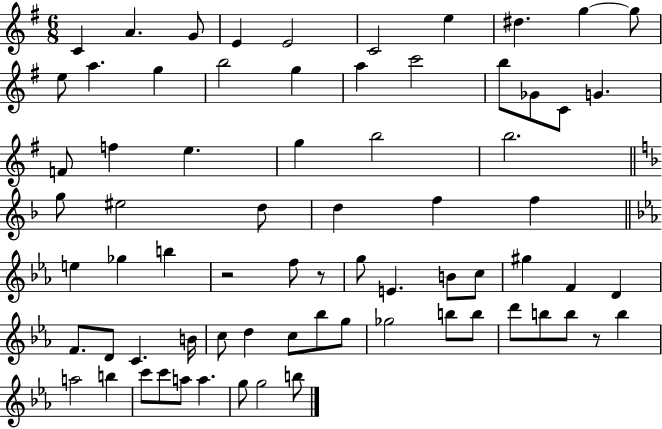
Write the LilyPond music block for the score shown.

{
  \clef treble
  \numericTimeSignature
  \time 6/8
  \key g \major
  c'4 a'4. g'8 | e'4 e'2 | c'2 e''4 | dis''4. g''4~ g''8 | \break e''8 a''4. g''4 | b''2 g''4 | a''4 c'''2 | b''8 ges'8 c'8 g'4. | \break f'8 f''4 e''4. | g''4 b''2 | b''2. | \bar "||" \break \key f \major g''8 eis''2 d''8 | d''4 f''4 f''4 | \bar "||" \break \key ees \major e''4 ges''4 b''4 | r2 f''8 r8 | g''8 e'4. b'8 c''8 | gis''4 f'4 d'4 | \break f'8. d'8 c'4. b'16 | c''8 d''4 c''8 bes''8 g''8 | ges''2 b''8 b''8 | d'''8 b''8 b''8 r8 b''4 | \break a''2 b''4 | c'''8 c'''8 a''8 a''4. | g''8 g''2 b''8 | \bar "|."
}